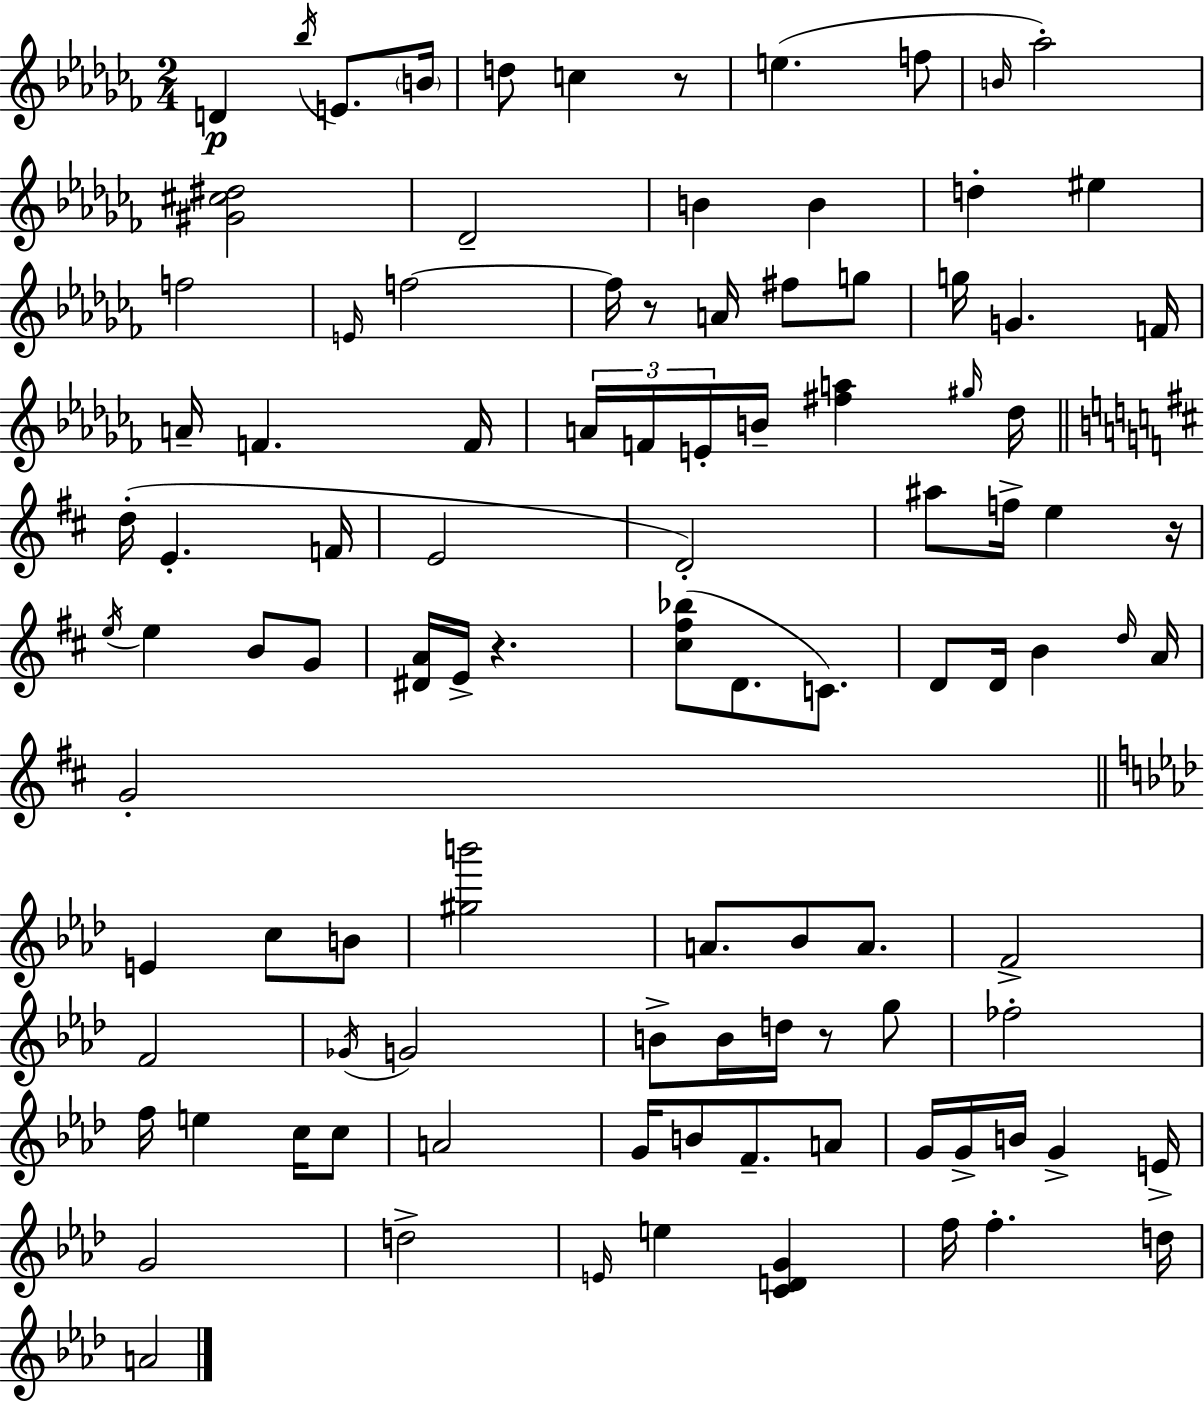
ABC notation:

X:1
T:
M:2/4
L:1/8
K:Abm
!p!=D2 {/b/2} =E3/2 =B/2 | =d =c2 z | (=e3 =f | {=B/2} .a4) |
[^G^c^d]4 | !tenuto!D4 | =B2 =B2 | .=d2 ^e2 |
=f4 | {=E/2} =f4- | =f/2 z =A/2 ^f =g | =g/2 =G3 =F/2 |
!tenuto!=A/2 =F3 =F/2 | (3=A/2 =F/2 .=E/2 !tenuto!=B/2 [^f=a]2 {^g/2} d/2 ||
K:D
(.d/2 .E3 =F/2 | E4 | .D4) | ^a !accent!=f/2 e2 z/2 |
{/e/2} e2 B G | [^DA]/2 !accent!E/2 z3 | ([cf_b] D3/2 =C3/2) | D D/2 B2 {d/2} A/2 |
.G4 ||
K:Ab
=E2 c =B | [^g=b']4 | =A3/2 B =A3/2 | !accent!F4 |
F4 | {/_G/2} =G4 | !accent!=B =B/2 =d/2 z g | ._f4 |
f/2 =e2 c/2 c | =A4 | G/2 =B !tenuto!F3/2 =A | G/2 !accent!G/2 =B/2 !accent!G2 !accent!=E/2 |
G4 | !accent!=d4 | {=E/2} =e2 [C=DG]2 | f/2 .f3 =d/2 |
=A4 |]